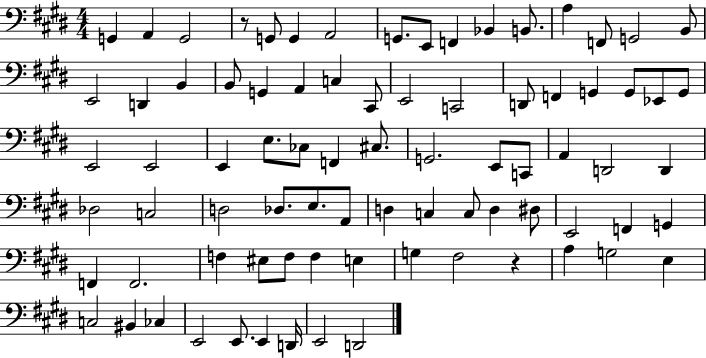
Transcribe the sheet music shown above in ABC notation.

X:1
T:
M:4/4
L:1/8
K:E clef=bass
=G,,2 A,,2 =G,,4 | z =G,, =G,,2 A,,4 | =G,,3/2 E,, =F,,2 _B,,2 =B,,3/2 | A,2 =F,, =G,,4 B,, |
E,,4 =D,,2 B,,2 | B,, =G,,2 A,,2 =C,2 ^C,, | E,,4 =C,,4 | =D,, =F,,2 =G,,2 =G,, _E,, =G,, |
E,,4 E,,4 | E,,2 E,3/2 _C, =F,,2 ^C,3/2 | =G,,6 E,, =C,, | A,,2 =D,,4 =D,,2 |
_D,4 =C,4 | =D,4 _D,3/2 E,3/2 A,, | =D,2 =C,2 =C, =D,2 ^D, | E,,4 =F,,2 =G,,2 |
=F,,2 =F,,6 | =F,2 ^E, =F, =F,2 =E,2 | =G,2 F,4 z2 | A,2 =G,4 E,2 |
=C,4 ^B,,2 _C,2 | E,,4 E,,3/2 E,,2 =D,,/2 | E,,4 =D,,4 |]